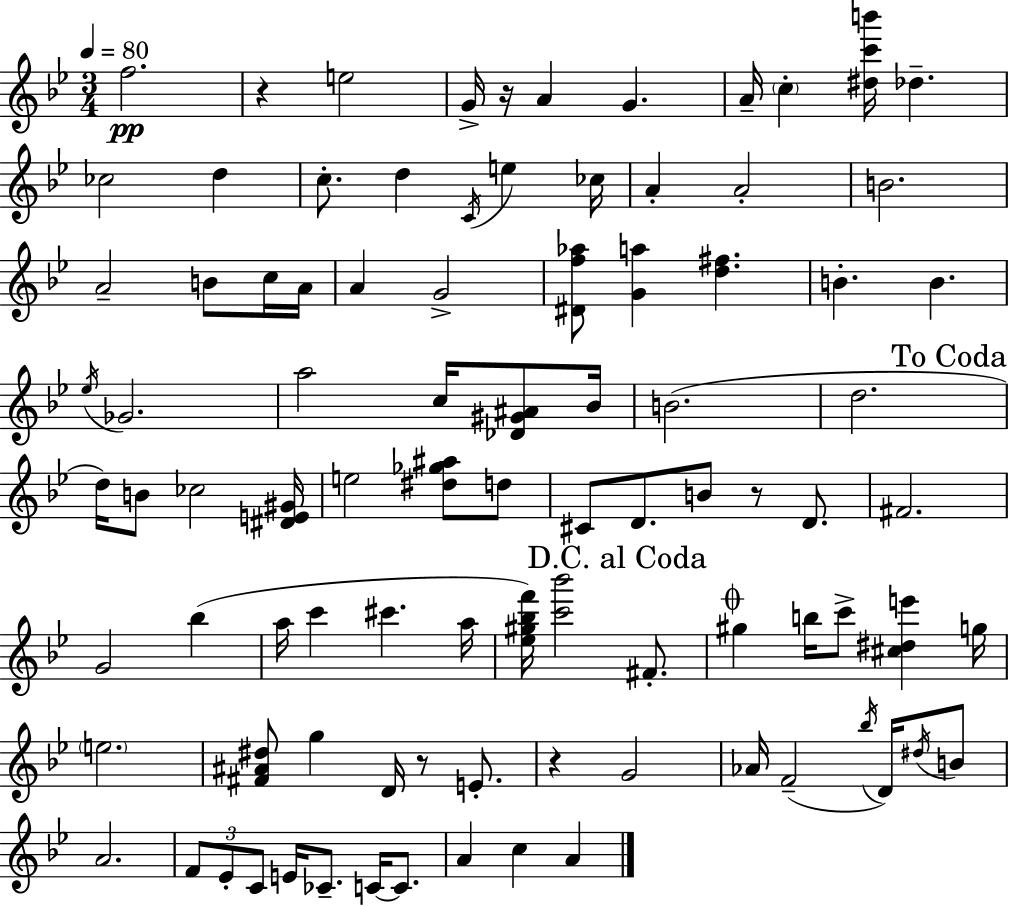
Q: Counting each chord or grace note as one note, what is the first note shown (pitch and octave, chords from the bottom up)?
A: F5